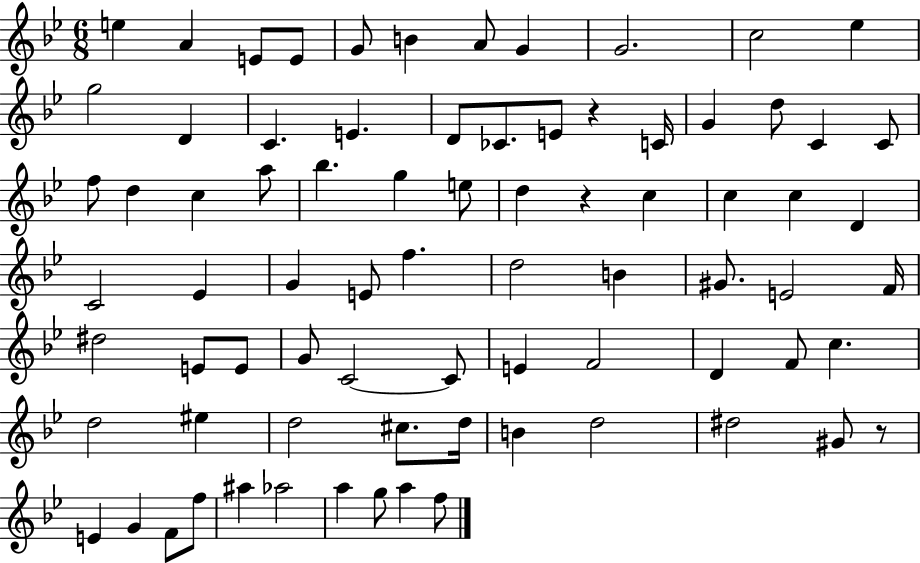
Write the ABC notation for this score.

X:1
T:
M:6/8
L:1/8
K:Bb
=e2 A2 =E =E | G =B2 A G2 | G6 | c4 e2 |
g4 D2 | C3 =E3 | D _C3/2 =E z2 =C/2 | G2 d C2 C |
f d2 c2 a | b3 g2 =e | d2 z2 c2 | c2 c2 D2 |
C4 E2 | G2 =E f3 | d4 =B2 | ^G3/2 =E4 F/2 |
^d4 =E =E | G C4- C | =E2 F4 | D2 F c3 |
d4 ^e2 | d4 ^c3/2 d/2 | =B2 d4 | ^d4 ^G z |
=E2 G2 F f | ^a2 _a4 | a2 g a2 f |]